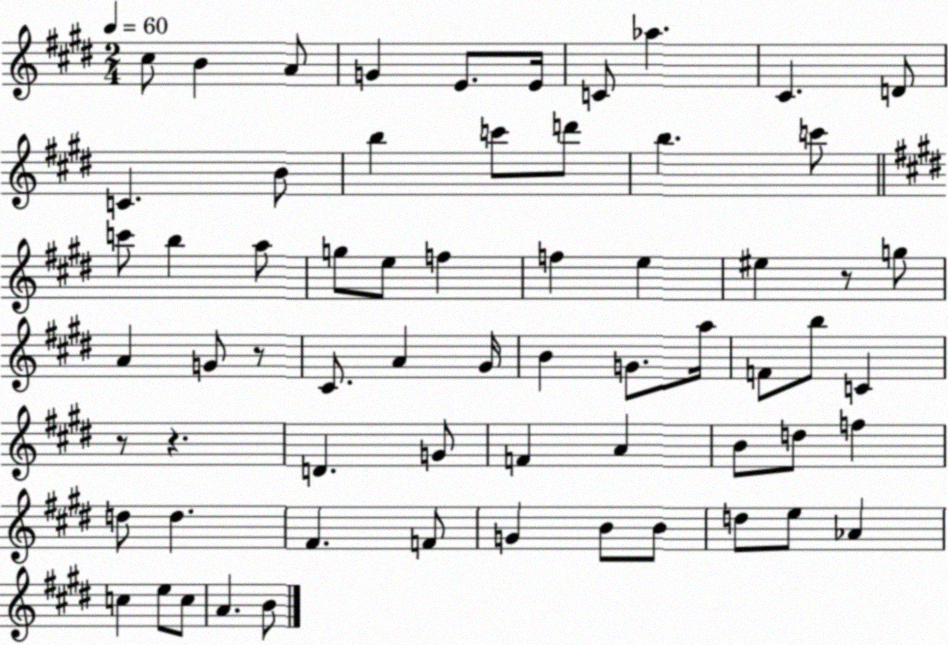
X:1
T:
M:2/4
L:1/8
Q:1/4=60
K:E
c B2 A | =G2 E3/2 E/2 | =C _a3 | C3 =D |
=C3 B | b2 =c' =d' | b3 =c' ||
K:E
=c' b2 a | =g e =f2 | =f2 e2 | ^e2 z =g |
A2 =G z | C3/2 A2 G/2 | B2 =G3/2 a/2 | =F b =C2 |
z z3 | =D3 =G | =F2 A2 | B =d =f2 |
=d =d3 | F3 =F | =G2 B B | =d e _A2 |
=c2 e =c | A3 B |]